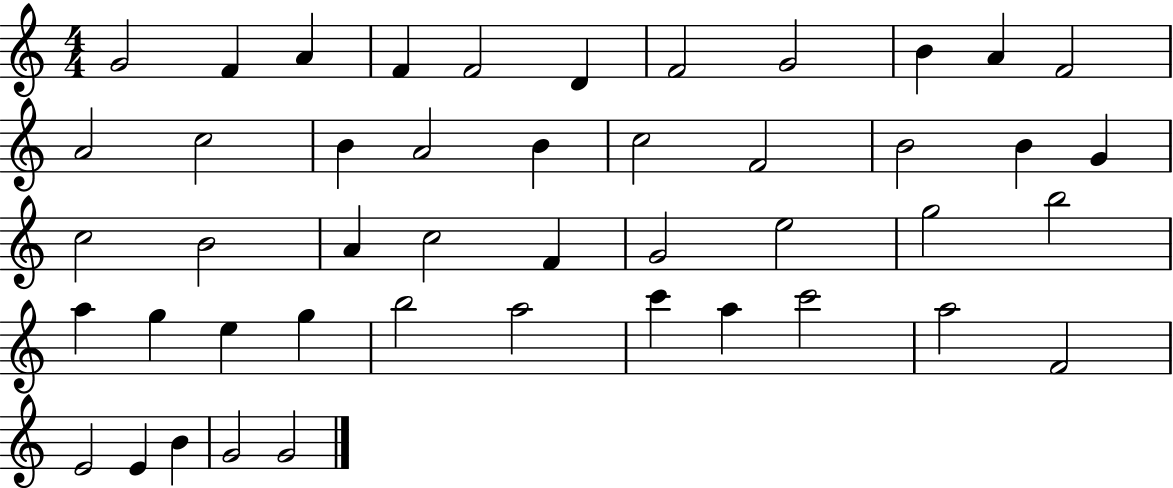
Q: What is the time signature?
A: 4/4